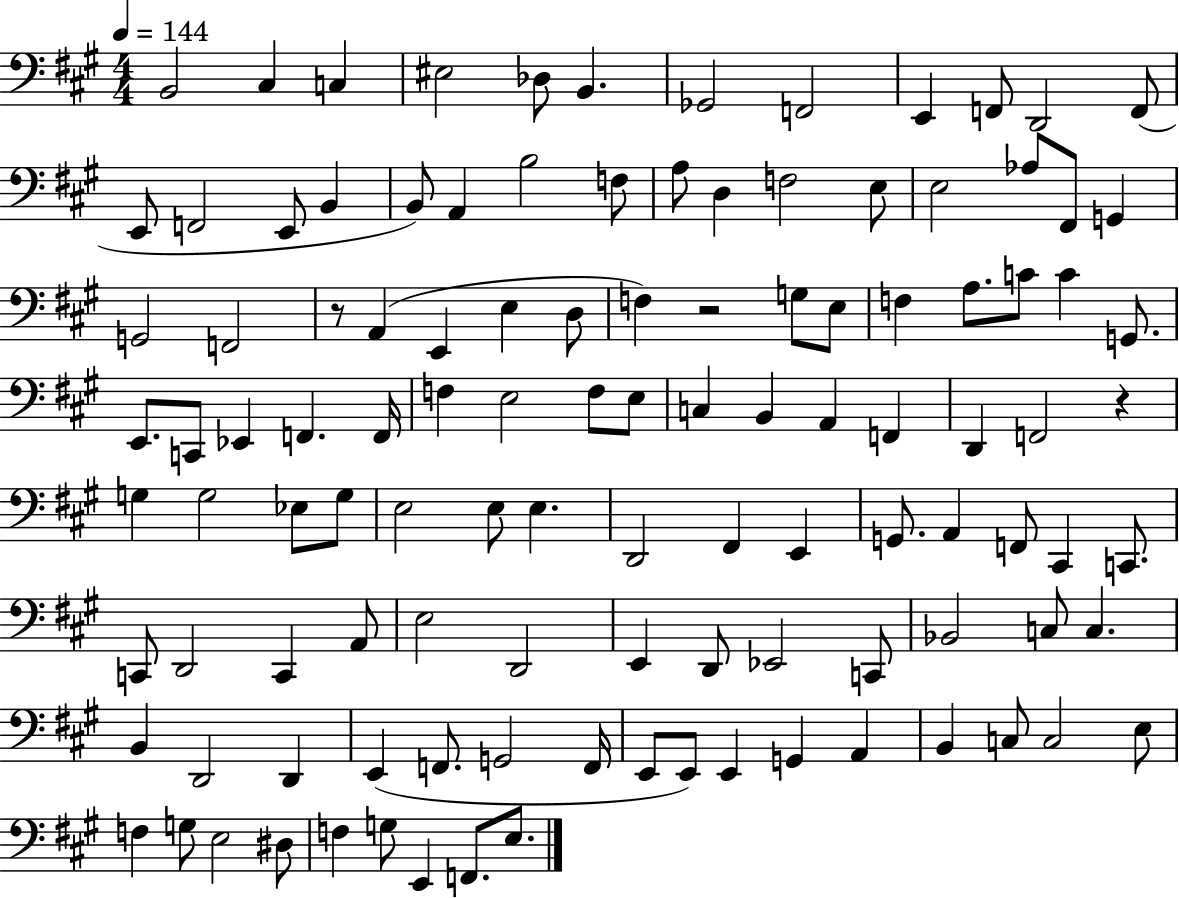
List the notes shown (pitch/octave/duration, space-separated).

B2/h C#3/q C3/q E#3/h Db3/e B2/q. Gb2/h F2/h E2/q F2/e D2/h F2/e E2/e F2/h E2/e B2/q B2/e A2/q B3/h F3/e A3/e D3/q F3/h E3/e E3/h Ab3/e F#2/e G2/q G2/h F2/h R/e A2/q E2/q E3/q D3/e F3/q R/h G3/e E3/e F3/q A3/e. C4/e C4/q G2/e. E2/e. C2/e Eb2/q F2/q. F2/s F3/q E3/h F3/e E3/e C3/q B2/q A2/q F2/q D2/q F2/h R/q G3/q G3/h Eb3/e G3/e E3/h E3/e E3/q. D2/h F#2/q E2/q G2/e. A2/q F2/e C#2/q C2/e. C2/e D2/h C2/q A2/e E3/h D2/h E2/q D2/e Eb2/h C2/e Bb2/h C3/e C3/q. B2/q D2/h D2/q E2/q F2/e. G2/h F2/s E2/e E2/e E2/q G2/q A2/q B2/q C3/e C3/h E3/e F3/q G3/e E3/h D#3/e F3/q G3/e E2/q F2/e. E3/e.